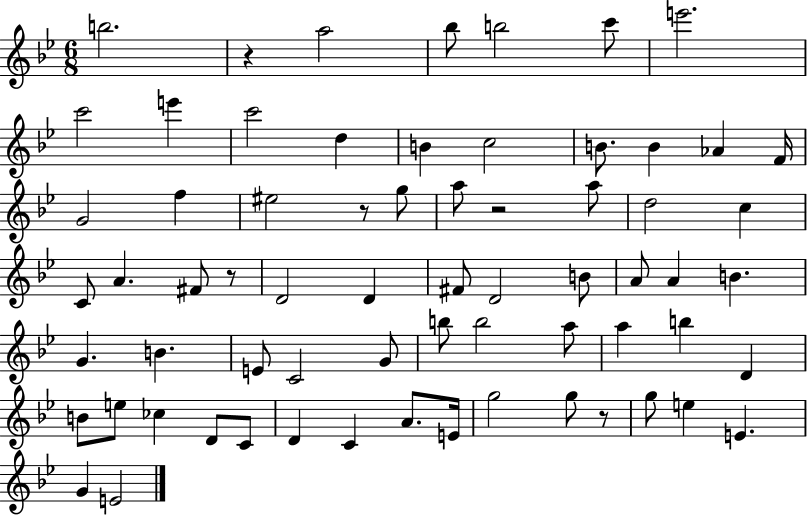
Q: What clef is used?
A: treble